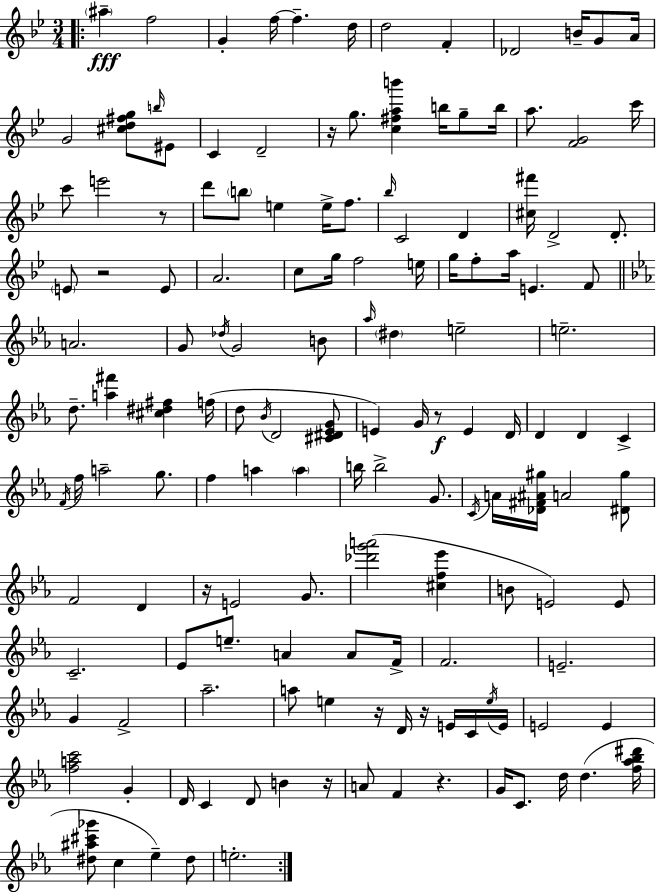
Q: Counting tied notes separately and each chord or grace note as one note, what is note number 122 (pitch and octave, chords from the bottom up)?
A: D4